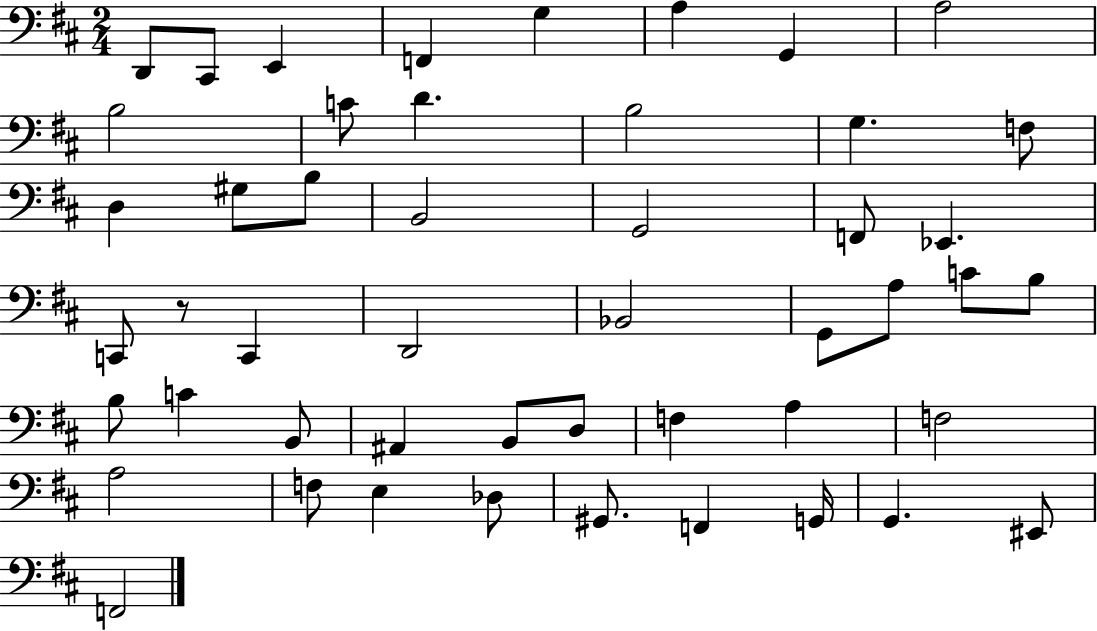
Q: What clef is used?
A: bass